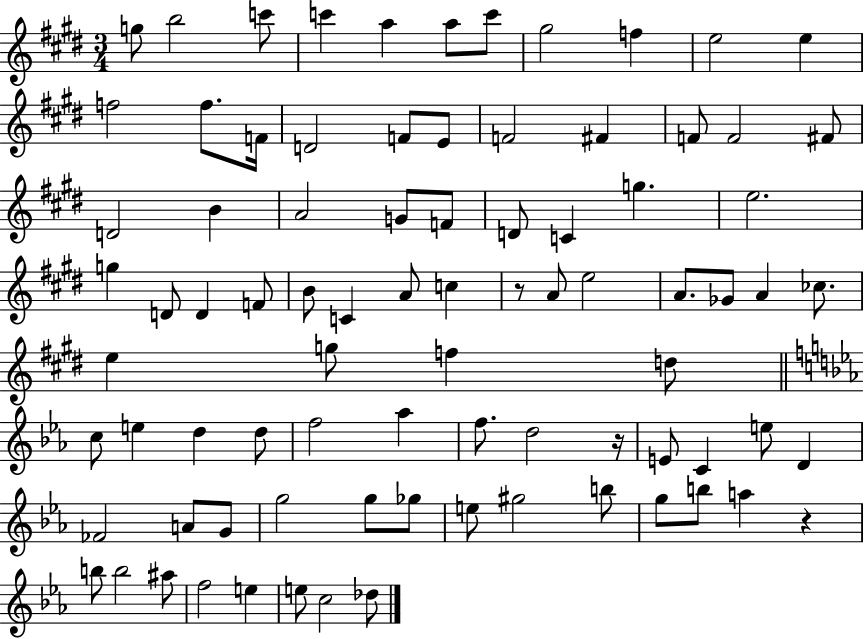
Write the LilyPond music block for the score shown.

{
  \clef treble
  \numericTimeSignature
  \time 3/4
  \key e \major
  g''8 b''2 c'''8 | c'''4 a''4 a''8 c'''8 | gis''2 f''4 | e''2 e''4 | \break f''2 f''8. f'16 | d'2 f'8 e'8 | f'2 fis'4 | f'8 f'2 fis'8 | \break d'2 b'4 | a'2 g'8 f'8 | d'8 c'4 g''4. | e''2. | \break g''4 d'8 d'4 f'8 | b'8 c'4 a'8 c''4 | r8 a'8 e''2 | a'8. ges'8 a'4 ces''8. | \break e''4 g''8 f''4 d''8 | \bar "||" \break \key ees \major c''8 e''4 d''4 d''8 | f''2 aes''4 | f''8. d''2 r16 | e'8 c'4 e''8 d'4 | \break fes'2 a'8 g'8 | g''2 g''8 ges''8 | e''8 gis''2 b''8 | g''8 b''8 a''4 r4 | \break b''8 b''2 ais''8 | f''2 e''4 | e''8 c''2 des''8 | \bar "|."
}